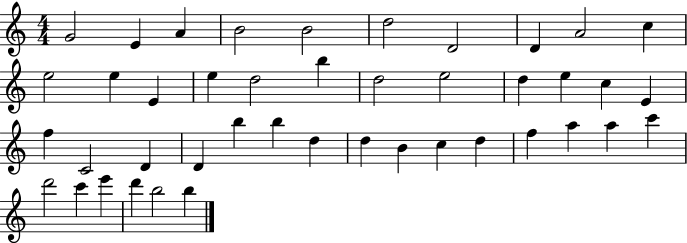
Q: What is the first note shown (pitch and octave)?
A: G4